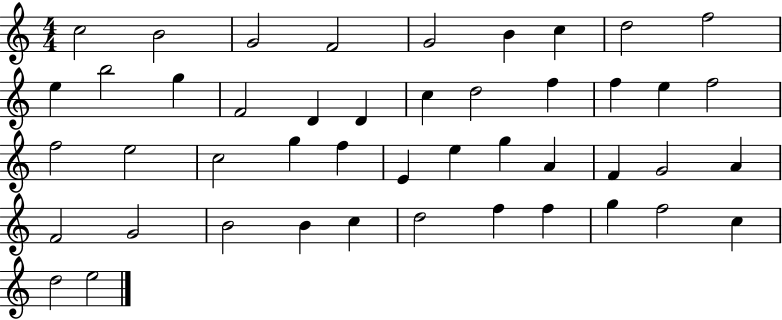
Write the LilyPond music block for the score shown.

{
  \clef treble
  \numericTimeSignature
  \time 4/4
  \key c \major
  c''2 b'2 | g'2 f'2 | g'2 b'4 c''4 | d''2 f''2 | \break e''4 b''2 g''4 | f'2 d'4 d'4 | c''4 d''2 f''4 | f''4 e''4 f''2 | \break f''2 e''2 | c''2 g''4 f''4 | e'4 e''4 g''4 a'4 | f'4 g'2 a'4 | \break f'2 g'2 | b'2 b'4 c''4 | d''2 f''4 f''4 | g''4 f''2 c''4 | \break d''2 e''2 | \bar "|."
}